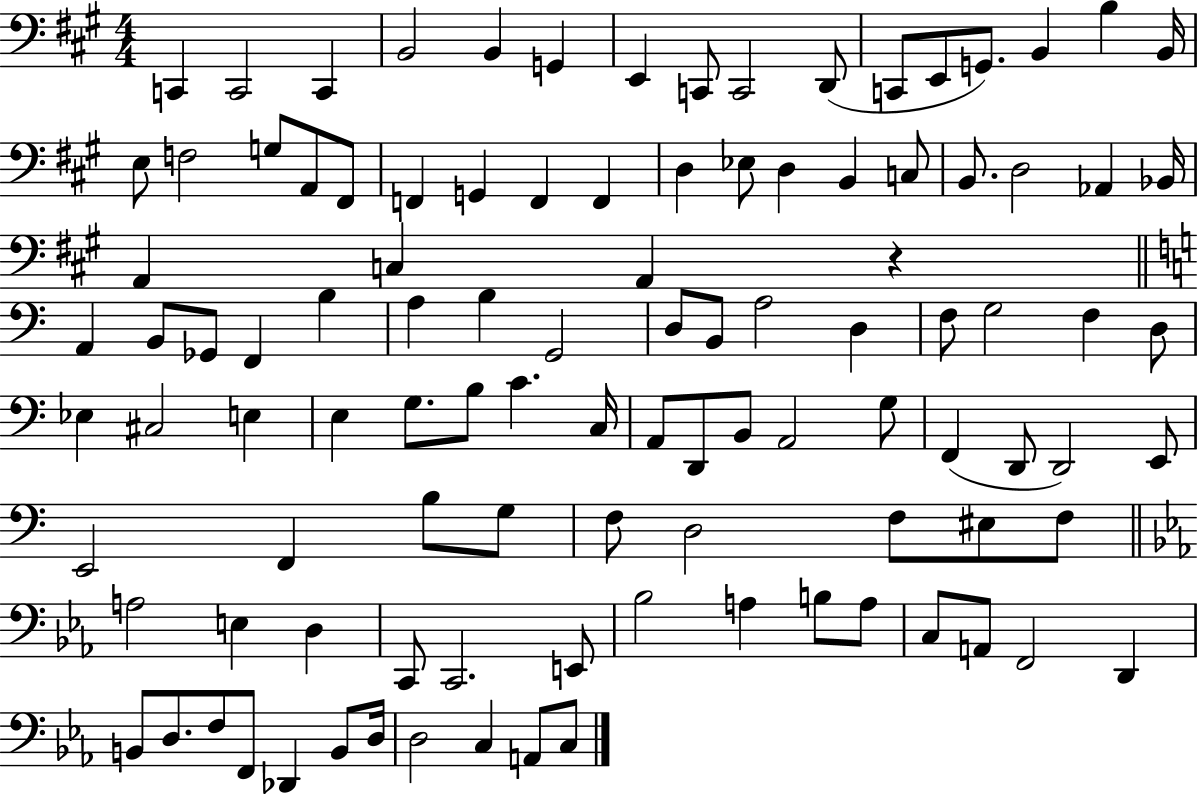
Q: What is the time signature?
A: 4/4